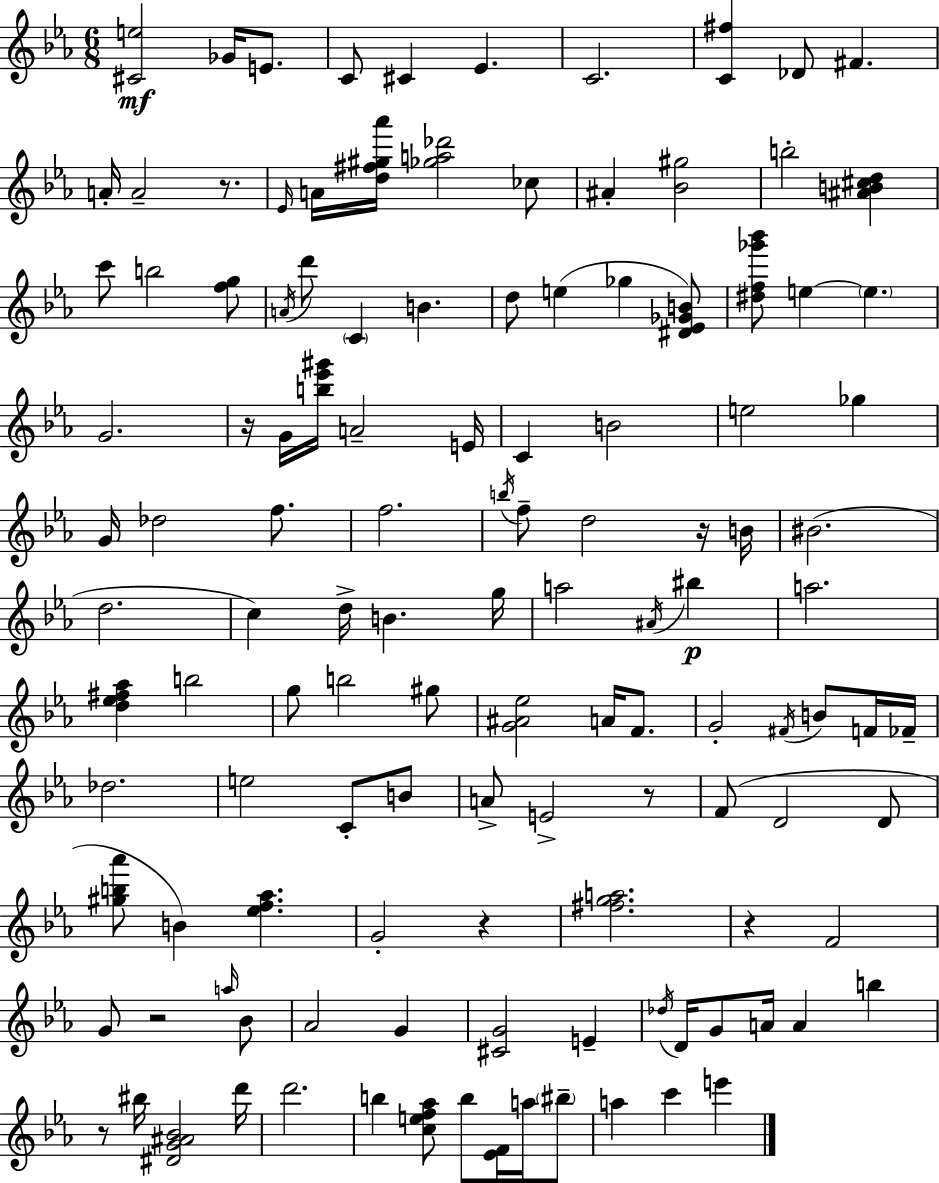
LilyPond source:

{
  \clef treble
  \numericTimeSignature
  \time 6/8
  \key c \minor
  <cis' e''>2\mf ges'16 e'8. | c'8 cis'4 ees'4. | c'2. | <c' fis''>4 des'8 fis'4. | \break a'16-. a'2-- r8. | \grace { ees'16 } a'16 <d'' fis'' gis'' aes'''>16 <ges'' a'' des'''>2 ces''8 | ais'4-. <bes' gis''>2 | b''2-. <ais' b' cis'' d''>4 | \break c'''8 b''2 <f'' g''>8 | \acciaccatura { a'16 } d'''8 \parenthesize c'4 b'4. | d''8 e''4( ges''4 <dis' ees' ges' b'>8) | <dis'' f'' ges''' bes'''>8 e''4~ \parenthesize e''4. | \break g'2. | r16 g'16 <b'' ees''' gis'''>16 a'2-- e'16 | c'4 b'2 | e''2 ges''4 | \break g'16 des''2 f''8. | f''2. | \acciaccatura { b''16 } f''8-- d''2 r16 b'16 | bis'2.( | \break d''2. | c''4) d''16-> b'4. g''16 | a''2 \acciaccatura { ais'16 }\p bis''4 | a''2. | \break <d'' ees'' fis'' aes''>4 b''2 | g''8 b''2 gis''8 | <g' ais' ees''>2 a'16 f'8. | g'2-. \acciaccatura { fis'16 } b'8 f'16 fes'16-- | \break des''2. | e''2 c'8-. b'8 | a'8-> e'2-> r8 | f'8( d'2 d'8 | \break <gis'' b'' aes'''>8 b'4) <ees'' f'' aes''>4. | g'2-. r4 | <fis'' g'' a''>2. | r4 f'2 | \break g'8 r2 \grace { a''16 } bes'8 | aes'2 g'4 | <cis' g'>2 e'4-- | \acciaccatura { des''16 } d'16 g'8 a'16 a'4 b''4 | \break r8 bis''16 <dis' g' ais' bes'>2 d'''16 | d'''2. | b''4 <c'' e'' f'' aes''>8 b''8 <ees' f'>16 a''16 \parenthesize bis''8-- | a''4 c'''4 e'''4 | \break \bar "|."
}